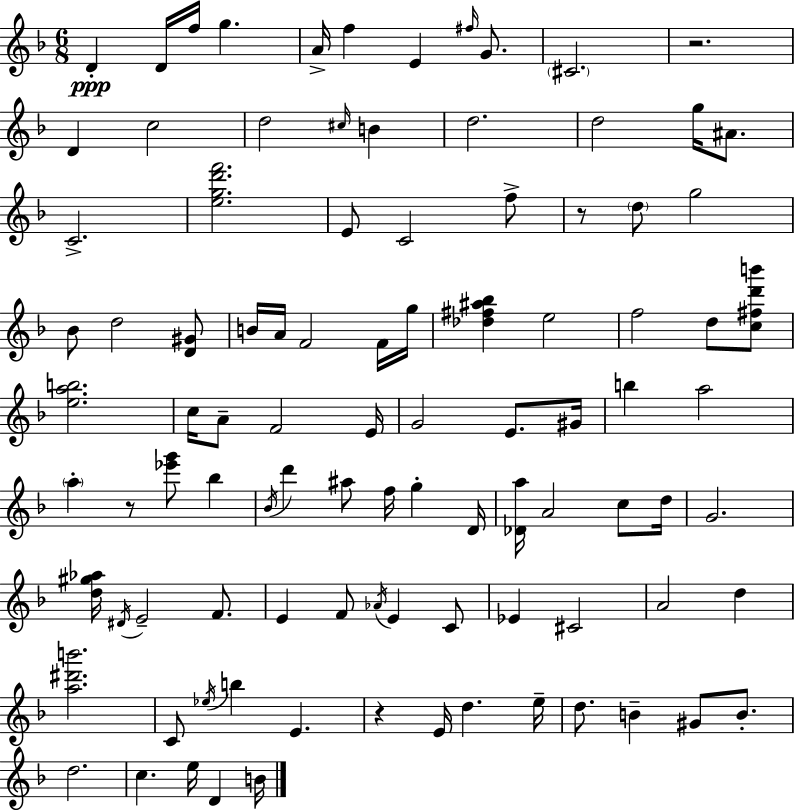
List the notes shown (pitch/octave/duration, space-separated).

D4/q D4/s F5/s G5/q. A4/s F5/q E4/q {F#5/s} G4/e. C#4/h. R/h. D4/q C5/h D5/h {C#5/s} B4/q D5/h. D5/h G5/s A#4/e. C4/h. [E5,G5,D6,F6]/h. E4/e C4/h F5/e R/e D5/e G5/h Bb4/e D5/h [D4,G#4]/e B4/s A4/s F4/h F4/s G5/s [Db5,F#5,A#5,Bb5]/q E5/h F5/h D5/e [C5,F#5,D6,B6]/e [E5,A5,B5]/h. C5/s A4/e F4/h E4/s G4/h E4/e. G#4/s B5/q A5/h A5/q R/e [Eb6,G6]/e Bb5/q {Bb4/s} D6/q A#5/e F5/s G5/q D4/s [Db4,A5]/s A4/h C5/e D5/s G4/h. [D5,G#5,Ab5]/s {D#4/s} E4/h F4/e. E4/q F4/e {Ab4/s} E4/q C4/e Eb4/q C#4/h A4/h D5/q [A5,D#6,B6]/h. C4/e {Eb5/s} B5/q E4/q. R/q E4/s D5/q. E5/s D5/e. B4/q G#4/e B4/e. D5/h. C5/q. E5/s D4/q B4/s